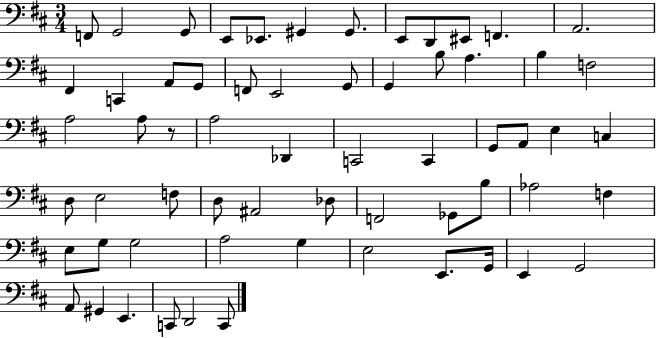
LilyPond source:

{
  \clef bass
  \numericTimeSignature
  \time 3/4
  \key d \major
  f,8 g,2 g,8 | e,8 ees,8. gis,4 gis,8. | e,8 d,8 eis,8 f,4. | a,2. | \break fis,4 c,4 a,8 g,8 | f,8 e,2 g,8 | g,4 b8 a4. | b4 f2 | \break a2 a8 r8 | a2 des,4 | c,2 c,4 | g,8 a,8 e4 c4 | \break d8 e2 f8 | d8 ais,2 des8 | f,2 ges,8 b8 | aes2 f4 | \break e8 g8 g2 | a2 g4 | e2 e,8. g,16 | e,4 g,2 | \break a,8 gis,4 e,4. | c,8 d,2 c,8 | \bar "|."
}